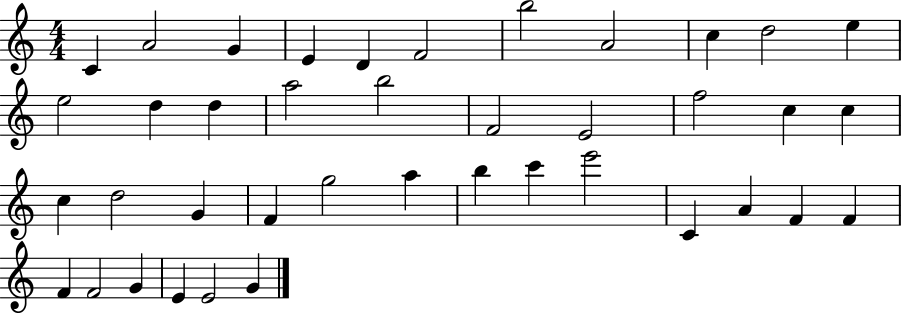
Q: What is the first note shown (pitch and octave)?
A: C4